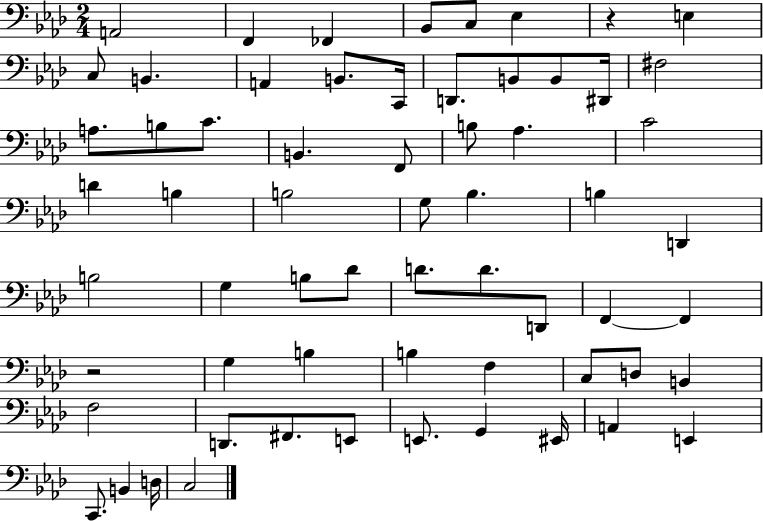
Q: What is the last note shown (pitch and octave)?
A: C3